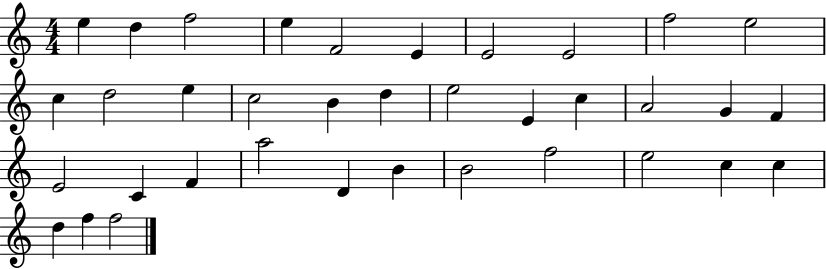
E5/q D5/q F5/h E5/q F4/h E4/q E4/h E4/h F5/h E5/h C5/q D5/h E5/q C5/h B4/q D5/q E5/h E4/q C5/q A4/h G4/q F4/q E4/h C4/q F4/q A5/h D4/q B4/q B4/h F5/h E5/h C5/q C5/q D5/q F5/q F5/h